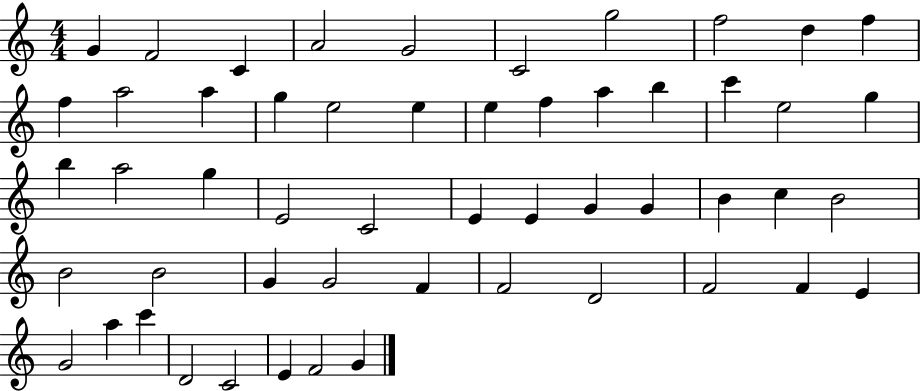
G4/q F4/h C4/q A4/h G4/h C4/h G5/h F5/h D5/q F5/q F5/q A5/h A5/q G5/q E5/h E5/q E5/q F5/q A5/q B5/q C6/q E5/h G5/q B5/q A5/h G5/q E4/h C4/h E4/q E4/q G4/q G4/q B4/q C5/q B4/h B4/h B4/h G4/q G4/h F4/q F4/h D4/h F4/h F4/q E4/q G4/h A5/q C6/q D4/h C4/h E4/q F4/h G4/q